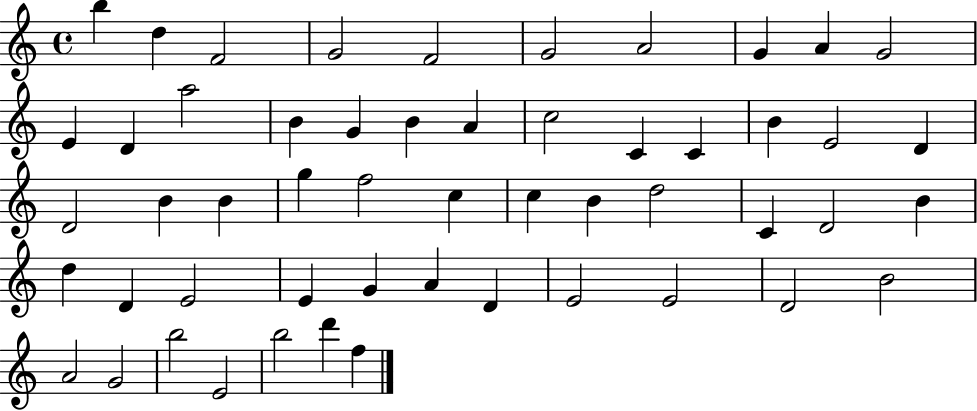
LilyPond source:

{
  \clef treble
  \time 4/4
  \defaultTimeSignature
  \key c \major
  b''4 d''4 f'2 | g'2 f'2 | g'2 a'2 | g'4 a'4 g'2 | \break e'4 d'4 a''2 | b'4 g'4 b'4 a'4 | c''2 c'4 c'4 | b'4 e'2 d'4 | \break d'2 b'4 b'4 | g''4 f''2 c''4 | c''4 b'4 d''2 | c'4 d'2 b'4 | \break d''4 d'4 e'2 | e'4 g'4 a'4 d'4 | e'2 e'2 | d'2 b'2 | \break a'2 g'2 | b''2 e'2 | b''2 d'''4 f''4 | \bar "|."
}